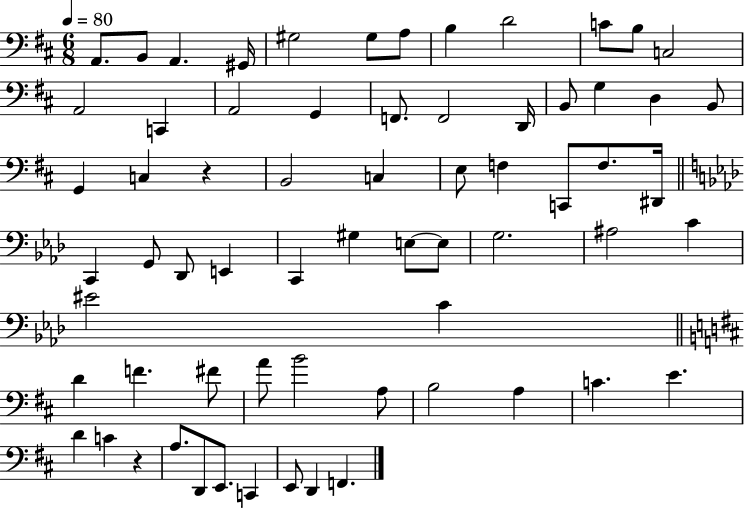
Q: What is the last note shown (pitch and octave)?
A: F2